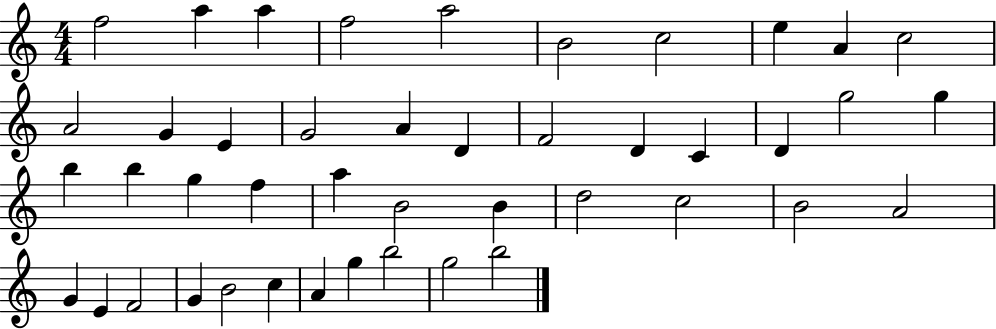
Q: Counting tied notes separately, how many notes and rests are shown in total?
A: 44